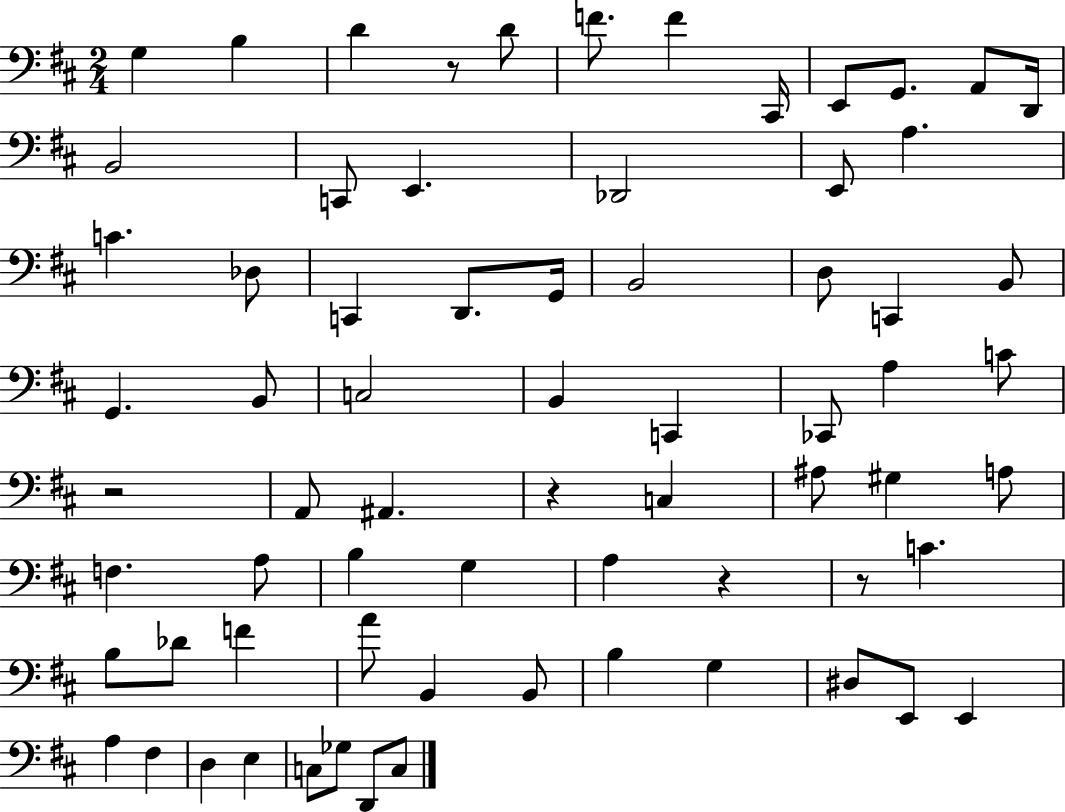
{
  \clef bass
  \numericTimeSignature
  \time 2/4
  \key d \major
  g4 b4 | d'4 r8 d'8 | f'8. f'4 cis,16 | e,8 g,8. a,8 d,16 | \break b,2 | c,8 e,4. | des,2 | e,8 a4. | \break c'4. des8 | c,4 d,8. g,16 | b,2 | d8 c,4 b,8 | \break g,4. b,8 | c2 | b,4 c,4 | ces,8 a4 c'8 | \break r2 | a,8 ais,4. | r4 c4 | ais8 gis4 a8 | \break f4. a8 | b4 g4 | a4 r4 | r8 c'4. | \break b8 des'8 f'4 | a'8 b,4 b,8 | b4 g4 | dis8 e,8 e,4 | \break a4 fis4 | d4 e4 | c8 ges8 d,8 c8 | \bar "|."
}